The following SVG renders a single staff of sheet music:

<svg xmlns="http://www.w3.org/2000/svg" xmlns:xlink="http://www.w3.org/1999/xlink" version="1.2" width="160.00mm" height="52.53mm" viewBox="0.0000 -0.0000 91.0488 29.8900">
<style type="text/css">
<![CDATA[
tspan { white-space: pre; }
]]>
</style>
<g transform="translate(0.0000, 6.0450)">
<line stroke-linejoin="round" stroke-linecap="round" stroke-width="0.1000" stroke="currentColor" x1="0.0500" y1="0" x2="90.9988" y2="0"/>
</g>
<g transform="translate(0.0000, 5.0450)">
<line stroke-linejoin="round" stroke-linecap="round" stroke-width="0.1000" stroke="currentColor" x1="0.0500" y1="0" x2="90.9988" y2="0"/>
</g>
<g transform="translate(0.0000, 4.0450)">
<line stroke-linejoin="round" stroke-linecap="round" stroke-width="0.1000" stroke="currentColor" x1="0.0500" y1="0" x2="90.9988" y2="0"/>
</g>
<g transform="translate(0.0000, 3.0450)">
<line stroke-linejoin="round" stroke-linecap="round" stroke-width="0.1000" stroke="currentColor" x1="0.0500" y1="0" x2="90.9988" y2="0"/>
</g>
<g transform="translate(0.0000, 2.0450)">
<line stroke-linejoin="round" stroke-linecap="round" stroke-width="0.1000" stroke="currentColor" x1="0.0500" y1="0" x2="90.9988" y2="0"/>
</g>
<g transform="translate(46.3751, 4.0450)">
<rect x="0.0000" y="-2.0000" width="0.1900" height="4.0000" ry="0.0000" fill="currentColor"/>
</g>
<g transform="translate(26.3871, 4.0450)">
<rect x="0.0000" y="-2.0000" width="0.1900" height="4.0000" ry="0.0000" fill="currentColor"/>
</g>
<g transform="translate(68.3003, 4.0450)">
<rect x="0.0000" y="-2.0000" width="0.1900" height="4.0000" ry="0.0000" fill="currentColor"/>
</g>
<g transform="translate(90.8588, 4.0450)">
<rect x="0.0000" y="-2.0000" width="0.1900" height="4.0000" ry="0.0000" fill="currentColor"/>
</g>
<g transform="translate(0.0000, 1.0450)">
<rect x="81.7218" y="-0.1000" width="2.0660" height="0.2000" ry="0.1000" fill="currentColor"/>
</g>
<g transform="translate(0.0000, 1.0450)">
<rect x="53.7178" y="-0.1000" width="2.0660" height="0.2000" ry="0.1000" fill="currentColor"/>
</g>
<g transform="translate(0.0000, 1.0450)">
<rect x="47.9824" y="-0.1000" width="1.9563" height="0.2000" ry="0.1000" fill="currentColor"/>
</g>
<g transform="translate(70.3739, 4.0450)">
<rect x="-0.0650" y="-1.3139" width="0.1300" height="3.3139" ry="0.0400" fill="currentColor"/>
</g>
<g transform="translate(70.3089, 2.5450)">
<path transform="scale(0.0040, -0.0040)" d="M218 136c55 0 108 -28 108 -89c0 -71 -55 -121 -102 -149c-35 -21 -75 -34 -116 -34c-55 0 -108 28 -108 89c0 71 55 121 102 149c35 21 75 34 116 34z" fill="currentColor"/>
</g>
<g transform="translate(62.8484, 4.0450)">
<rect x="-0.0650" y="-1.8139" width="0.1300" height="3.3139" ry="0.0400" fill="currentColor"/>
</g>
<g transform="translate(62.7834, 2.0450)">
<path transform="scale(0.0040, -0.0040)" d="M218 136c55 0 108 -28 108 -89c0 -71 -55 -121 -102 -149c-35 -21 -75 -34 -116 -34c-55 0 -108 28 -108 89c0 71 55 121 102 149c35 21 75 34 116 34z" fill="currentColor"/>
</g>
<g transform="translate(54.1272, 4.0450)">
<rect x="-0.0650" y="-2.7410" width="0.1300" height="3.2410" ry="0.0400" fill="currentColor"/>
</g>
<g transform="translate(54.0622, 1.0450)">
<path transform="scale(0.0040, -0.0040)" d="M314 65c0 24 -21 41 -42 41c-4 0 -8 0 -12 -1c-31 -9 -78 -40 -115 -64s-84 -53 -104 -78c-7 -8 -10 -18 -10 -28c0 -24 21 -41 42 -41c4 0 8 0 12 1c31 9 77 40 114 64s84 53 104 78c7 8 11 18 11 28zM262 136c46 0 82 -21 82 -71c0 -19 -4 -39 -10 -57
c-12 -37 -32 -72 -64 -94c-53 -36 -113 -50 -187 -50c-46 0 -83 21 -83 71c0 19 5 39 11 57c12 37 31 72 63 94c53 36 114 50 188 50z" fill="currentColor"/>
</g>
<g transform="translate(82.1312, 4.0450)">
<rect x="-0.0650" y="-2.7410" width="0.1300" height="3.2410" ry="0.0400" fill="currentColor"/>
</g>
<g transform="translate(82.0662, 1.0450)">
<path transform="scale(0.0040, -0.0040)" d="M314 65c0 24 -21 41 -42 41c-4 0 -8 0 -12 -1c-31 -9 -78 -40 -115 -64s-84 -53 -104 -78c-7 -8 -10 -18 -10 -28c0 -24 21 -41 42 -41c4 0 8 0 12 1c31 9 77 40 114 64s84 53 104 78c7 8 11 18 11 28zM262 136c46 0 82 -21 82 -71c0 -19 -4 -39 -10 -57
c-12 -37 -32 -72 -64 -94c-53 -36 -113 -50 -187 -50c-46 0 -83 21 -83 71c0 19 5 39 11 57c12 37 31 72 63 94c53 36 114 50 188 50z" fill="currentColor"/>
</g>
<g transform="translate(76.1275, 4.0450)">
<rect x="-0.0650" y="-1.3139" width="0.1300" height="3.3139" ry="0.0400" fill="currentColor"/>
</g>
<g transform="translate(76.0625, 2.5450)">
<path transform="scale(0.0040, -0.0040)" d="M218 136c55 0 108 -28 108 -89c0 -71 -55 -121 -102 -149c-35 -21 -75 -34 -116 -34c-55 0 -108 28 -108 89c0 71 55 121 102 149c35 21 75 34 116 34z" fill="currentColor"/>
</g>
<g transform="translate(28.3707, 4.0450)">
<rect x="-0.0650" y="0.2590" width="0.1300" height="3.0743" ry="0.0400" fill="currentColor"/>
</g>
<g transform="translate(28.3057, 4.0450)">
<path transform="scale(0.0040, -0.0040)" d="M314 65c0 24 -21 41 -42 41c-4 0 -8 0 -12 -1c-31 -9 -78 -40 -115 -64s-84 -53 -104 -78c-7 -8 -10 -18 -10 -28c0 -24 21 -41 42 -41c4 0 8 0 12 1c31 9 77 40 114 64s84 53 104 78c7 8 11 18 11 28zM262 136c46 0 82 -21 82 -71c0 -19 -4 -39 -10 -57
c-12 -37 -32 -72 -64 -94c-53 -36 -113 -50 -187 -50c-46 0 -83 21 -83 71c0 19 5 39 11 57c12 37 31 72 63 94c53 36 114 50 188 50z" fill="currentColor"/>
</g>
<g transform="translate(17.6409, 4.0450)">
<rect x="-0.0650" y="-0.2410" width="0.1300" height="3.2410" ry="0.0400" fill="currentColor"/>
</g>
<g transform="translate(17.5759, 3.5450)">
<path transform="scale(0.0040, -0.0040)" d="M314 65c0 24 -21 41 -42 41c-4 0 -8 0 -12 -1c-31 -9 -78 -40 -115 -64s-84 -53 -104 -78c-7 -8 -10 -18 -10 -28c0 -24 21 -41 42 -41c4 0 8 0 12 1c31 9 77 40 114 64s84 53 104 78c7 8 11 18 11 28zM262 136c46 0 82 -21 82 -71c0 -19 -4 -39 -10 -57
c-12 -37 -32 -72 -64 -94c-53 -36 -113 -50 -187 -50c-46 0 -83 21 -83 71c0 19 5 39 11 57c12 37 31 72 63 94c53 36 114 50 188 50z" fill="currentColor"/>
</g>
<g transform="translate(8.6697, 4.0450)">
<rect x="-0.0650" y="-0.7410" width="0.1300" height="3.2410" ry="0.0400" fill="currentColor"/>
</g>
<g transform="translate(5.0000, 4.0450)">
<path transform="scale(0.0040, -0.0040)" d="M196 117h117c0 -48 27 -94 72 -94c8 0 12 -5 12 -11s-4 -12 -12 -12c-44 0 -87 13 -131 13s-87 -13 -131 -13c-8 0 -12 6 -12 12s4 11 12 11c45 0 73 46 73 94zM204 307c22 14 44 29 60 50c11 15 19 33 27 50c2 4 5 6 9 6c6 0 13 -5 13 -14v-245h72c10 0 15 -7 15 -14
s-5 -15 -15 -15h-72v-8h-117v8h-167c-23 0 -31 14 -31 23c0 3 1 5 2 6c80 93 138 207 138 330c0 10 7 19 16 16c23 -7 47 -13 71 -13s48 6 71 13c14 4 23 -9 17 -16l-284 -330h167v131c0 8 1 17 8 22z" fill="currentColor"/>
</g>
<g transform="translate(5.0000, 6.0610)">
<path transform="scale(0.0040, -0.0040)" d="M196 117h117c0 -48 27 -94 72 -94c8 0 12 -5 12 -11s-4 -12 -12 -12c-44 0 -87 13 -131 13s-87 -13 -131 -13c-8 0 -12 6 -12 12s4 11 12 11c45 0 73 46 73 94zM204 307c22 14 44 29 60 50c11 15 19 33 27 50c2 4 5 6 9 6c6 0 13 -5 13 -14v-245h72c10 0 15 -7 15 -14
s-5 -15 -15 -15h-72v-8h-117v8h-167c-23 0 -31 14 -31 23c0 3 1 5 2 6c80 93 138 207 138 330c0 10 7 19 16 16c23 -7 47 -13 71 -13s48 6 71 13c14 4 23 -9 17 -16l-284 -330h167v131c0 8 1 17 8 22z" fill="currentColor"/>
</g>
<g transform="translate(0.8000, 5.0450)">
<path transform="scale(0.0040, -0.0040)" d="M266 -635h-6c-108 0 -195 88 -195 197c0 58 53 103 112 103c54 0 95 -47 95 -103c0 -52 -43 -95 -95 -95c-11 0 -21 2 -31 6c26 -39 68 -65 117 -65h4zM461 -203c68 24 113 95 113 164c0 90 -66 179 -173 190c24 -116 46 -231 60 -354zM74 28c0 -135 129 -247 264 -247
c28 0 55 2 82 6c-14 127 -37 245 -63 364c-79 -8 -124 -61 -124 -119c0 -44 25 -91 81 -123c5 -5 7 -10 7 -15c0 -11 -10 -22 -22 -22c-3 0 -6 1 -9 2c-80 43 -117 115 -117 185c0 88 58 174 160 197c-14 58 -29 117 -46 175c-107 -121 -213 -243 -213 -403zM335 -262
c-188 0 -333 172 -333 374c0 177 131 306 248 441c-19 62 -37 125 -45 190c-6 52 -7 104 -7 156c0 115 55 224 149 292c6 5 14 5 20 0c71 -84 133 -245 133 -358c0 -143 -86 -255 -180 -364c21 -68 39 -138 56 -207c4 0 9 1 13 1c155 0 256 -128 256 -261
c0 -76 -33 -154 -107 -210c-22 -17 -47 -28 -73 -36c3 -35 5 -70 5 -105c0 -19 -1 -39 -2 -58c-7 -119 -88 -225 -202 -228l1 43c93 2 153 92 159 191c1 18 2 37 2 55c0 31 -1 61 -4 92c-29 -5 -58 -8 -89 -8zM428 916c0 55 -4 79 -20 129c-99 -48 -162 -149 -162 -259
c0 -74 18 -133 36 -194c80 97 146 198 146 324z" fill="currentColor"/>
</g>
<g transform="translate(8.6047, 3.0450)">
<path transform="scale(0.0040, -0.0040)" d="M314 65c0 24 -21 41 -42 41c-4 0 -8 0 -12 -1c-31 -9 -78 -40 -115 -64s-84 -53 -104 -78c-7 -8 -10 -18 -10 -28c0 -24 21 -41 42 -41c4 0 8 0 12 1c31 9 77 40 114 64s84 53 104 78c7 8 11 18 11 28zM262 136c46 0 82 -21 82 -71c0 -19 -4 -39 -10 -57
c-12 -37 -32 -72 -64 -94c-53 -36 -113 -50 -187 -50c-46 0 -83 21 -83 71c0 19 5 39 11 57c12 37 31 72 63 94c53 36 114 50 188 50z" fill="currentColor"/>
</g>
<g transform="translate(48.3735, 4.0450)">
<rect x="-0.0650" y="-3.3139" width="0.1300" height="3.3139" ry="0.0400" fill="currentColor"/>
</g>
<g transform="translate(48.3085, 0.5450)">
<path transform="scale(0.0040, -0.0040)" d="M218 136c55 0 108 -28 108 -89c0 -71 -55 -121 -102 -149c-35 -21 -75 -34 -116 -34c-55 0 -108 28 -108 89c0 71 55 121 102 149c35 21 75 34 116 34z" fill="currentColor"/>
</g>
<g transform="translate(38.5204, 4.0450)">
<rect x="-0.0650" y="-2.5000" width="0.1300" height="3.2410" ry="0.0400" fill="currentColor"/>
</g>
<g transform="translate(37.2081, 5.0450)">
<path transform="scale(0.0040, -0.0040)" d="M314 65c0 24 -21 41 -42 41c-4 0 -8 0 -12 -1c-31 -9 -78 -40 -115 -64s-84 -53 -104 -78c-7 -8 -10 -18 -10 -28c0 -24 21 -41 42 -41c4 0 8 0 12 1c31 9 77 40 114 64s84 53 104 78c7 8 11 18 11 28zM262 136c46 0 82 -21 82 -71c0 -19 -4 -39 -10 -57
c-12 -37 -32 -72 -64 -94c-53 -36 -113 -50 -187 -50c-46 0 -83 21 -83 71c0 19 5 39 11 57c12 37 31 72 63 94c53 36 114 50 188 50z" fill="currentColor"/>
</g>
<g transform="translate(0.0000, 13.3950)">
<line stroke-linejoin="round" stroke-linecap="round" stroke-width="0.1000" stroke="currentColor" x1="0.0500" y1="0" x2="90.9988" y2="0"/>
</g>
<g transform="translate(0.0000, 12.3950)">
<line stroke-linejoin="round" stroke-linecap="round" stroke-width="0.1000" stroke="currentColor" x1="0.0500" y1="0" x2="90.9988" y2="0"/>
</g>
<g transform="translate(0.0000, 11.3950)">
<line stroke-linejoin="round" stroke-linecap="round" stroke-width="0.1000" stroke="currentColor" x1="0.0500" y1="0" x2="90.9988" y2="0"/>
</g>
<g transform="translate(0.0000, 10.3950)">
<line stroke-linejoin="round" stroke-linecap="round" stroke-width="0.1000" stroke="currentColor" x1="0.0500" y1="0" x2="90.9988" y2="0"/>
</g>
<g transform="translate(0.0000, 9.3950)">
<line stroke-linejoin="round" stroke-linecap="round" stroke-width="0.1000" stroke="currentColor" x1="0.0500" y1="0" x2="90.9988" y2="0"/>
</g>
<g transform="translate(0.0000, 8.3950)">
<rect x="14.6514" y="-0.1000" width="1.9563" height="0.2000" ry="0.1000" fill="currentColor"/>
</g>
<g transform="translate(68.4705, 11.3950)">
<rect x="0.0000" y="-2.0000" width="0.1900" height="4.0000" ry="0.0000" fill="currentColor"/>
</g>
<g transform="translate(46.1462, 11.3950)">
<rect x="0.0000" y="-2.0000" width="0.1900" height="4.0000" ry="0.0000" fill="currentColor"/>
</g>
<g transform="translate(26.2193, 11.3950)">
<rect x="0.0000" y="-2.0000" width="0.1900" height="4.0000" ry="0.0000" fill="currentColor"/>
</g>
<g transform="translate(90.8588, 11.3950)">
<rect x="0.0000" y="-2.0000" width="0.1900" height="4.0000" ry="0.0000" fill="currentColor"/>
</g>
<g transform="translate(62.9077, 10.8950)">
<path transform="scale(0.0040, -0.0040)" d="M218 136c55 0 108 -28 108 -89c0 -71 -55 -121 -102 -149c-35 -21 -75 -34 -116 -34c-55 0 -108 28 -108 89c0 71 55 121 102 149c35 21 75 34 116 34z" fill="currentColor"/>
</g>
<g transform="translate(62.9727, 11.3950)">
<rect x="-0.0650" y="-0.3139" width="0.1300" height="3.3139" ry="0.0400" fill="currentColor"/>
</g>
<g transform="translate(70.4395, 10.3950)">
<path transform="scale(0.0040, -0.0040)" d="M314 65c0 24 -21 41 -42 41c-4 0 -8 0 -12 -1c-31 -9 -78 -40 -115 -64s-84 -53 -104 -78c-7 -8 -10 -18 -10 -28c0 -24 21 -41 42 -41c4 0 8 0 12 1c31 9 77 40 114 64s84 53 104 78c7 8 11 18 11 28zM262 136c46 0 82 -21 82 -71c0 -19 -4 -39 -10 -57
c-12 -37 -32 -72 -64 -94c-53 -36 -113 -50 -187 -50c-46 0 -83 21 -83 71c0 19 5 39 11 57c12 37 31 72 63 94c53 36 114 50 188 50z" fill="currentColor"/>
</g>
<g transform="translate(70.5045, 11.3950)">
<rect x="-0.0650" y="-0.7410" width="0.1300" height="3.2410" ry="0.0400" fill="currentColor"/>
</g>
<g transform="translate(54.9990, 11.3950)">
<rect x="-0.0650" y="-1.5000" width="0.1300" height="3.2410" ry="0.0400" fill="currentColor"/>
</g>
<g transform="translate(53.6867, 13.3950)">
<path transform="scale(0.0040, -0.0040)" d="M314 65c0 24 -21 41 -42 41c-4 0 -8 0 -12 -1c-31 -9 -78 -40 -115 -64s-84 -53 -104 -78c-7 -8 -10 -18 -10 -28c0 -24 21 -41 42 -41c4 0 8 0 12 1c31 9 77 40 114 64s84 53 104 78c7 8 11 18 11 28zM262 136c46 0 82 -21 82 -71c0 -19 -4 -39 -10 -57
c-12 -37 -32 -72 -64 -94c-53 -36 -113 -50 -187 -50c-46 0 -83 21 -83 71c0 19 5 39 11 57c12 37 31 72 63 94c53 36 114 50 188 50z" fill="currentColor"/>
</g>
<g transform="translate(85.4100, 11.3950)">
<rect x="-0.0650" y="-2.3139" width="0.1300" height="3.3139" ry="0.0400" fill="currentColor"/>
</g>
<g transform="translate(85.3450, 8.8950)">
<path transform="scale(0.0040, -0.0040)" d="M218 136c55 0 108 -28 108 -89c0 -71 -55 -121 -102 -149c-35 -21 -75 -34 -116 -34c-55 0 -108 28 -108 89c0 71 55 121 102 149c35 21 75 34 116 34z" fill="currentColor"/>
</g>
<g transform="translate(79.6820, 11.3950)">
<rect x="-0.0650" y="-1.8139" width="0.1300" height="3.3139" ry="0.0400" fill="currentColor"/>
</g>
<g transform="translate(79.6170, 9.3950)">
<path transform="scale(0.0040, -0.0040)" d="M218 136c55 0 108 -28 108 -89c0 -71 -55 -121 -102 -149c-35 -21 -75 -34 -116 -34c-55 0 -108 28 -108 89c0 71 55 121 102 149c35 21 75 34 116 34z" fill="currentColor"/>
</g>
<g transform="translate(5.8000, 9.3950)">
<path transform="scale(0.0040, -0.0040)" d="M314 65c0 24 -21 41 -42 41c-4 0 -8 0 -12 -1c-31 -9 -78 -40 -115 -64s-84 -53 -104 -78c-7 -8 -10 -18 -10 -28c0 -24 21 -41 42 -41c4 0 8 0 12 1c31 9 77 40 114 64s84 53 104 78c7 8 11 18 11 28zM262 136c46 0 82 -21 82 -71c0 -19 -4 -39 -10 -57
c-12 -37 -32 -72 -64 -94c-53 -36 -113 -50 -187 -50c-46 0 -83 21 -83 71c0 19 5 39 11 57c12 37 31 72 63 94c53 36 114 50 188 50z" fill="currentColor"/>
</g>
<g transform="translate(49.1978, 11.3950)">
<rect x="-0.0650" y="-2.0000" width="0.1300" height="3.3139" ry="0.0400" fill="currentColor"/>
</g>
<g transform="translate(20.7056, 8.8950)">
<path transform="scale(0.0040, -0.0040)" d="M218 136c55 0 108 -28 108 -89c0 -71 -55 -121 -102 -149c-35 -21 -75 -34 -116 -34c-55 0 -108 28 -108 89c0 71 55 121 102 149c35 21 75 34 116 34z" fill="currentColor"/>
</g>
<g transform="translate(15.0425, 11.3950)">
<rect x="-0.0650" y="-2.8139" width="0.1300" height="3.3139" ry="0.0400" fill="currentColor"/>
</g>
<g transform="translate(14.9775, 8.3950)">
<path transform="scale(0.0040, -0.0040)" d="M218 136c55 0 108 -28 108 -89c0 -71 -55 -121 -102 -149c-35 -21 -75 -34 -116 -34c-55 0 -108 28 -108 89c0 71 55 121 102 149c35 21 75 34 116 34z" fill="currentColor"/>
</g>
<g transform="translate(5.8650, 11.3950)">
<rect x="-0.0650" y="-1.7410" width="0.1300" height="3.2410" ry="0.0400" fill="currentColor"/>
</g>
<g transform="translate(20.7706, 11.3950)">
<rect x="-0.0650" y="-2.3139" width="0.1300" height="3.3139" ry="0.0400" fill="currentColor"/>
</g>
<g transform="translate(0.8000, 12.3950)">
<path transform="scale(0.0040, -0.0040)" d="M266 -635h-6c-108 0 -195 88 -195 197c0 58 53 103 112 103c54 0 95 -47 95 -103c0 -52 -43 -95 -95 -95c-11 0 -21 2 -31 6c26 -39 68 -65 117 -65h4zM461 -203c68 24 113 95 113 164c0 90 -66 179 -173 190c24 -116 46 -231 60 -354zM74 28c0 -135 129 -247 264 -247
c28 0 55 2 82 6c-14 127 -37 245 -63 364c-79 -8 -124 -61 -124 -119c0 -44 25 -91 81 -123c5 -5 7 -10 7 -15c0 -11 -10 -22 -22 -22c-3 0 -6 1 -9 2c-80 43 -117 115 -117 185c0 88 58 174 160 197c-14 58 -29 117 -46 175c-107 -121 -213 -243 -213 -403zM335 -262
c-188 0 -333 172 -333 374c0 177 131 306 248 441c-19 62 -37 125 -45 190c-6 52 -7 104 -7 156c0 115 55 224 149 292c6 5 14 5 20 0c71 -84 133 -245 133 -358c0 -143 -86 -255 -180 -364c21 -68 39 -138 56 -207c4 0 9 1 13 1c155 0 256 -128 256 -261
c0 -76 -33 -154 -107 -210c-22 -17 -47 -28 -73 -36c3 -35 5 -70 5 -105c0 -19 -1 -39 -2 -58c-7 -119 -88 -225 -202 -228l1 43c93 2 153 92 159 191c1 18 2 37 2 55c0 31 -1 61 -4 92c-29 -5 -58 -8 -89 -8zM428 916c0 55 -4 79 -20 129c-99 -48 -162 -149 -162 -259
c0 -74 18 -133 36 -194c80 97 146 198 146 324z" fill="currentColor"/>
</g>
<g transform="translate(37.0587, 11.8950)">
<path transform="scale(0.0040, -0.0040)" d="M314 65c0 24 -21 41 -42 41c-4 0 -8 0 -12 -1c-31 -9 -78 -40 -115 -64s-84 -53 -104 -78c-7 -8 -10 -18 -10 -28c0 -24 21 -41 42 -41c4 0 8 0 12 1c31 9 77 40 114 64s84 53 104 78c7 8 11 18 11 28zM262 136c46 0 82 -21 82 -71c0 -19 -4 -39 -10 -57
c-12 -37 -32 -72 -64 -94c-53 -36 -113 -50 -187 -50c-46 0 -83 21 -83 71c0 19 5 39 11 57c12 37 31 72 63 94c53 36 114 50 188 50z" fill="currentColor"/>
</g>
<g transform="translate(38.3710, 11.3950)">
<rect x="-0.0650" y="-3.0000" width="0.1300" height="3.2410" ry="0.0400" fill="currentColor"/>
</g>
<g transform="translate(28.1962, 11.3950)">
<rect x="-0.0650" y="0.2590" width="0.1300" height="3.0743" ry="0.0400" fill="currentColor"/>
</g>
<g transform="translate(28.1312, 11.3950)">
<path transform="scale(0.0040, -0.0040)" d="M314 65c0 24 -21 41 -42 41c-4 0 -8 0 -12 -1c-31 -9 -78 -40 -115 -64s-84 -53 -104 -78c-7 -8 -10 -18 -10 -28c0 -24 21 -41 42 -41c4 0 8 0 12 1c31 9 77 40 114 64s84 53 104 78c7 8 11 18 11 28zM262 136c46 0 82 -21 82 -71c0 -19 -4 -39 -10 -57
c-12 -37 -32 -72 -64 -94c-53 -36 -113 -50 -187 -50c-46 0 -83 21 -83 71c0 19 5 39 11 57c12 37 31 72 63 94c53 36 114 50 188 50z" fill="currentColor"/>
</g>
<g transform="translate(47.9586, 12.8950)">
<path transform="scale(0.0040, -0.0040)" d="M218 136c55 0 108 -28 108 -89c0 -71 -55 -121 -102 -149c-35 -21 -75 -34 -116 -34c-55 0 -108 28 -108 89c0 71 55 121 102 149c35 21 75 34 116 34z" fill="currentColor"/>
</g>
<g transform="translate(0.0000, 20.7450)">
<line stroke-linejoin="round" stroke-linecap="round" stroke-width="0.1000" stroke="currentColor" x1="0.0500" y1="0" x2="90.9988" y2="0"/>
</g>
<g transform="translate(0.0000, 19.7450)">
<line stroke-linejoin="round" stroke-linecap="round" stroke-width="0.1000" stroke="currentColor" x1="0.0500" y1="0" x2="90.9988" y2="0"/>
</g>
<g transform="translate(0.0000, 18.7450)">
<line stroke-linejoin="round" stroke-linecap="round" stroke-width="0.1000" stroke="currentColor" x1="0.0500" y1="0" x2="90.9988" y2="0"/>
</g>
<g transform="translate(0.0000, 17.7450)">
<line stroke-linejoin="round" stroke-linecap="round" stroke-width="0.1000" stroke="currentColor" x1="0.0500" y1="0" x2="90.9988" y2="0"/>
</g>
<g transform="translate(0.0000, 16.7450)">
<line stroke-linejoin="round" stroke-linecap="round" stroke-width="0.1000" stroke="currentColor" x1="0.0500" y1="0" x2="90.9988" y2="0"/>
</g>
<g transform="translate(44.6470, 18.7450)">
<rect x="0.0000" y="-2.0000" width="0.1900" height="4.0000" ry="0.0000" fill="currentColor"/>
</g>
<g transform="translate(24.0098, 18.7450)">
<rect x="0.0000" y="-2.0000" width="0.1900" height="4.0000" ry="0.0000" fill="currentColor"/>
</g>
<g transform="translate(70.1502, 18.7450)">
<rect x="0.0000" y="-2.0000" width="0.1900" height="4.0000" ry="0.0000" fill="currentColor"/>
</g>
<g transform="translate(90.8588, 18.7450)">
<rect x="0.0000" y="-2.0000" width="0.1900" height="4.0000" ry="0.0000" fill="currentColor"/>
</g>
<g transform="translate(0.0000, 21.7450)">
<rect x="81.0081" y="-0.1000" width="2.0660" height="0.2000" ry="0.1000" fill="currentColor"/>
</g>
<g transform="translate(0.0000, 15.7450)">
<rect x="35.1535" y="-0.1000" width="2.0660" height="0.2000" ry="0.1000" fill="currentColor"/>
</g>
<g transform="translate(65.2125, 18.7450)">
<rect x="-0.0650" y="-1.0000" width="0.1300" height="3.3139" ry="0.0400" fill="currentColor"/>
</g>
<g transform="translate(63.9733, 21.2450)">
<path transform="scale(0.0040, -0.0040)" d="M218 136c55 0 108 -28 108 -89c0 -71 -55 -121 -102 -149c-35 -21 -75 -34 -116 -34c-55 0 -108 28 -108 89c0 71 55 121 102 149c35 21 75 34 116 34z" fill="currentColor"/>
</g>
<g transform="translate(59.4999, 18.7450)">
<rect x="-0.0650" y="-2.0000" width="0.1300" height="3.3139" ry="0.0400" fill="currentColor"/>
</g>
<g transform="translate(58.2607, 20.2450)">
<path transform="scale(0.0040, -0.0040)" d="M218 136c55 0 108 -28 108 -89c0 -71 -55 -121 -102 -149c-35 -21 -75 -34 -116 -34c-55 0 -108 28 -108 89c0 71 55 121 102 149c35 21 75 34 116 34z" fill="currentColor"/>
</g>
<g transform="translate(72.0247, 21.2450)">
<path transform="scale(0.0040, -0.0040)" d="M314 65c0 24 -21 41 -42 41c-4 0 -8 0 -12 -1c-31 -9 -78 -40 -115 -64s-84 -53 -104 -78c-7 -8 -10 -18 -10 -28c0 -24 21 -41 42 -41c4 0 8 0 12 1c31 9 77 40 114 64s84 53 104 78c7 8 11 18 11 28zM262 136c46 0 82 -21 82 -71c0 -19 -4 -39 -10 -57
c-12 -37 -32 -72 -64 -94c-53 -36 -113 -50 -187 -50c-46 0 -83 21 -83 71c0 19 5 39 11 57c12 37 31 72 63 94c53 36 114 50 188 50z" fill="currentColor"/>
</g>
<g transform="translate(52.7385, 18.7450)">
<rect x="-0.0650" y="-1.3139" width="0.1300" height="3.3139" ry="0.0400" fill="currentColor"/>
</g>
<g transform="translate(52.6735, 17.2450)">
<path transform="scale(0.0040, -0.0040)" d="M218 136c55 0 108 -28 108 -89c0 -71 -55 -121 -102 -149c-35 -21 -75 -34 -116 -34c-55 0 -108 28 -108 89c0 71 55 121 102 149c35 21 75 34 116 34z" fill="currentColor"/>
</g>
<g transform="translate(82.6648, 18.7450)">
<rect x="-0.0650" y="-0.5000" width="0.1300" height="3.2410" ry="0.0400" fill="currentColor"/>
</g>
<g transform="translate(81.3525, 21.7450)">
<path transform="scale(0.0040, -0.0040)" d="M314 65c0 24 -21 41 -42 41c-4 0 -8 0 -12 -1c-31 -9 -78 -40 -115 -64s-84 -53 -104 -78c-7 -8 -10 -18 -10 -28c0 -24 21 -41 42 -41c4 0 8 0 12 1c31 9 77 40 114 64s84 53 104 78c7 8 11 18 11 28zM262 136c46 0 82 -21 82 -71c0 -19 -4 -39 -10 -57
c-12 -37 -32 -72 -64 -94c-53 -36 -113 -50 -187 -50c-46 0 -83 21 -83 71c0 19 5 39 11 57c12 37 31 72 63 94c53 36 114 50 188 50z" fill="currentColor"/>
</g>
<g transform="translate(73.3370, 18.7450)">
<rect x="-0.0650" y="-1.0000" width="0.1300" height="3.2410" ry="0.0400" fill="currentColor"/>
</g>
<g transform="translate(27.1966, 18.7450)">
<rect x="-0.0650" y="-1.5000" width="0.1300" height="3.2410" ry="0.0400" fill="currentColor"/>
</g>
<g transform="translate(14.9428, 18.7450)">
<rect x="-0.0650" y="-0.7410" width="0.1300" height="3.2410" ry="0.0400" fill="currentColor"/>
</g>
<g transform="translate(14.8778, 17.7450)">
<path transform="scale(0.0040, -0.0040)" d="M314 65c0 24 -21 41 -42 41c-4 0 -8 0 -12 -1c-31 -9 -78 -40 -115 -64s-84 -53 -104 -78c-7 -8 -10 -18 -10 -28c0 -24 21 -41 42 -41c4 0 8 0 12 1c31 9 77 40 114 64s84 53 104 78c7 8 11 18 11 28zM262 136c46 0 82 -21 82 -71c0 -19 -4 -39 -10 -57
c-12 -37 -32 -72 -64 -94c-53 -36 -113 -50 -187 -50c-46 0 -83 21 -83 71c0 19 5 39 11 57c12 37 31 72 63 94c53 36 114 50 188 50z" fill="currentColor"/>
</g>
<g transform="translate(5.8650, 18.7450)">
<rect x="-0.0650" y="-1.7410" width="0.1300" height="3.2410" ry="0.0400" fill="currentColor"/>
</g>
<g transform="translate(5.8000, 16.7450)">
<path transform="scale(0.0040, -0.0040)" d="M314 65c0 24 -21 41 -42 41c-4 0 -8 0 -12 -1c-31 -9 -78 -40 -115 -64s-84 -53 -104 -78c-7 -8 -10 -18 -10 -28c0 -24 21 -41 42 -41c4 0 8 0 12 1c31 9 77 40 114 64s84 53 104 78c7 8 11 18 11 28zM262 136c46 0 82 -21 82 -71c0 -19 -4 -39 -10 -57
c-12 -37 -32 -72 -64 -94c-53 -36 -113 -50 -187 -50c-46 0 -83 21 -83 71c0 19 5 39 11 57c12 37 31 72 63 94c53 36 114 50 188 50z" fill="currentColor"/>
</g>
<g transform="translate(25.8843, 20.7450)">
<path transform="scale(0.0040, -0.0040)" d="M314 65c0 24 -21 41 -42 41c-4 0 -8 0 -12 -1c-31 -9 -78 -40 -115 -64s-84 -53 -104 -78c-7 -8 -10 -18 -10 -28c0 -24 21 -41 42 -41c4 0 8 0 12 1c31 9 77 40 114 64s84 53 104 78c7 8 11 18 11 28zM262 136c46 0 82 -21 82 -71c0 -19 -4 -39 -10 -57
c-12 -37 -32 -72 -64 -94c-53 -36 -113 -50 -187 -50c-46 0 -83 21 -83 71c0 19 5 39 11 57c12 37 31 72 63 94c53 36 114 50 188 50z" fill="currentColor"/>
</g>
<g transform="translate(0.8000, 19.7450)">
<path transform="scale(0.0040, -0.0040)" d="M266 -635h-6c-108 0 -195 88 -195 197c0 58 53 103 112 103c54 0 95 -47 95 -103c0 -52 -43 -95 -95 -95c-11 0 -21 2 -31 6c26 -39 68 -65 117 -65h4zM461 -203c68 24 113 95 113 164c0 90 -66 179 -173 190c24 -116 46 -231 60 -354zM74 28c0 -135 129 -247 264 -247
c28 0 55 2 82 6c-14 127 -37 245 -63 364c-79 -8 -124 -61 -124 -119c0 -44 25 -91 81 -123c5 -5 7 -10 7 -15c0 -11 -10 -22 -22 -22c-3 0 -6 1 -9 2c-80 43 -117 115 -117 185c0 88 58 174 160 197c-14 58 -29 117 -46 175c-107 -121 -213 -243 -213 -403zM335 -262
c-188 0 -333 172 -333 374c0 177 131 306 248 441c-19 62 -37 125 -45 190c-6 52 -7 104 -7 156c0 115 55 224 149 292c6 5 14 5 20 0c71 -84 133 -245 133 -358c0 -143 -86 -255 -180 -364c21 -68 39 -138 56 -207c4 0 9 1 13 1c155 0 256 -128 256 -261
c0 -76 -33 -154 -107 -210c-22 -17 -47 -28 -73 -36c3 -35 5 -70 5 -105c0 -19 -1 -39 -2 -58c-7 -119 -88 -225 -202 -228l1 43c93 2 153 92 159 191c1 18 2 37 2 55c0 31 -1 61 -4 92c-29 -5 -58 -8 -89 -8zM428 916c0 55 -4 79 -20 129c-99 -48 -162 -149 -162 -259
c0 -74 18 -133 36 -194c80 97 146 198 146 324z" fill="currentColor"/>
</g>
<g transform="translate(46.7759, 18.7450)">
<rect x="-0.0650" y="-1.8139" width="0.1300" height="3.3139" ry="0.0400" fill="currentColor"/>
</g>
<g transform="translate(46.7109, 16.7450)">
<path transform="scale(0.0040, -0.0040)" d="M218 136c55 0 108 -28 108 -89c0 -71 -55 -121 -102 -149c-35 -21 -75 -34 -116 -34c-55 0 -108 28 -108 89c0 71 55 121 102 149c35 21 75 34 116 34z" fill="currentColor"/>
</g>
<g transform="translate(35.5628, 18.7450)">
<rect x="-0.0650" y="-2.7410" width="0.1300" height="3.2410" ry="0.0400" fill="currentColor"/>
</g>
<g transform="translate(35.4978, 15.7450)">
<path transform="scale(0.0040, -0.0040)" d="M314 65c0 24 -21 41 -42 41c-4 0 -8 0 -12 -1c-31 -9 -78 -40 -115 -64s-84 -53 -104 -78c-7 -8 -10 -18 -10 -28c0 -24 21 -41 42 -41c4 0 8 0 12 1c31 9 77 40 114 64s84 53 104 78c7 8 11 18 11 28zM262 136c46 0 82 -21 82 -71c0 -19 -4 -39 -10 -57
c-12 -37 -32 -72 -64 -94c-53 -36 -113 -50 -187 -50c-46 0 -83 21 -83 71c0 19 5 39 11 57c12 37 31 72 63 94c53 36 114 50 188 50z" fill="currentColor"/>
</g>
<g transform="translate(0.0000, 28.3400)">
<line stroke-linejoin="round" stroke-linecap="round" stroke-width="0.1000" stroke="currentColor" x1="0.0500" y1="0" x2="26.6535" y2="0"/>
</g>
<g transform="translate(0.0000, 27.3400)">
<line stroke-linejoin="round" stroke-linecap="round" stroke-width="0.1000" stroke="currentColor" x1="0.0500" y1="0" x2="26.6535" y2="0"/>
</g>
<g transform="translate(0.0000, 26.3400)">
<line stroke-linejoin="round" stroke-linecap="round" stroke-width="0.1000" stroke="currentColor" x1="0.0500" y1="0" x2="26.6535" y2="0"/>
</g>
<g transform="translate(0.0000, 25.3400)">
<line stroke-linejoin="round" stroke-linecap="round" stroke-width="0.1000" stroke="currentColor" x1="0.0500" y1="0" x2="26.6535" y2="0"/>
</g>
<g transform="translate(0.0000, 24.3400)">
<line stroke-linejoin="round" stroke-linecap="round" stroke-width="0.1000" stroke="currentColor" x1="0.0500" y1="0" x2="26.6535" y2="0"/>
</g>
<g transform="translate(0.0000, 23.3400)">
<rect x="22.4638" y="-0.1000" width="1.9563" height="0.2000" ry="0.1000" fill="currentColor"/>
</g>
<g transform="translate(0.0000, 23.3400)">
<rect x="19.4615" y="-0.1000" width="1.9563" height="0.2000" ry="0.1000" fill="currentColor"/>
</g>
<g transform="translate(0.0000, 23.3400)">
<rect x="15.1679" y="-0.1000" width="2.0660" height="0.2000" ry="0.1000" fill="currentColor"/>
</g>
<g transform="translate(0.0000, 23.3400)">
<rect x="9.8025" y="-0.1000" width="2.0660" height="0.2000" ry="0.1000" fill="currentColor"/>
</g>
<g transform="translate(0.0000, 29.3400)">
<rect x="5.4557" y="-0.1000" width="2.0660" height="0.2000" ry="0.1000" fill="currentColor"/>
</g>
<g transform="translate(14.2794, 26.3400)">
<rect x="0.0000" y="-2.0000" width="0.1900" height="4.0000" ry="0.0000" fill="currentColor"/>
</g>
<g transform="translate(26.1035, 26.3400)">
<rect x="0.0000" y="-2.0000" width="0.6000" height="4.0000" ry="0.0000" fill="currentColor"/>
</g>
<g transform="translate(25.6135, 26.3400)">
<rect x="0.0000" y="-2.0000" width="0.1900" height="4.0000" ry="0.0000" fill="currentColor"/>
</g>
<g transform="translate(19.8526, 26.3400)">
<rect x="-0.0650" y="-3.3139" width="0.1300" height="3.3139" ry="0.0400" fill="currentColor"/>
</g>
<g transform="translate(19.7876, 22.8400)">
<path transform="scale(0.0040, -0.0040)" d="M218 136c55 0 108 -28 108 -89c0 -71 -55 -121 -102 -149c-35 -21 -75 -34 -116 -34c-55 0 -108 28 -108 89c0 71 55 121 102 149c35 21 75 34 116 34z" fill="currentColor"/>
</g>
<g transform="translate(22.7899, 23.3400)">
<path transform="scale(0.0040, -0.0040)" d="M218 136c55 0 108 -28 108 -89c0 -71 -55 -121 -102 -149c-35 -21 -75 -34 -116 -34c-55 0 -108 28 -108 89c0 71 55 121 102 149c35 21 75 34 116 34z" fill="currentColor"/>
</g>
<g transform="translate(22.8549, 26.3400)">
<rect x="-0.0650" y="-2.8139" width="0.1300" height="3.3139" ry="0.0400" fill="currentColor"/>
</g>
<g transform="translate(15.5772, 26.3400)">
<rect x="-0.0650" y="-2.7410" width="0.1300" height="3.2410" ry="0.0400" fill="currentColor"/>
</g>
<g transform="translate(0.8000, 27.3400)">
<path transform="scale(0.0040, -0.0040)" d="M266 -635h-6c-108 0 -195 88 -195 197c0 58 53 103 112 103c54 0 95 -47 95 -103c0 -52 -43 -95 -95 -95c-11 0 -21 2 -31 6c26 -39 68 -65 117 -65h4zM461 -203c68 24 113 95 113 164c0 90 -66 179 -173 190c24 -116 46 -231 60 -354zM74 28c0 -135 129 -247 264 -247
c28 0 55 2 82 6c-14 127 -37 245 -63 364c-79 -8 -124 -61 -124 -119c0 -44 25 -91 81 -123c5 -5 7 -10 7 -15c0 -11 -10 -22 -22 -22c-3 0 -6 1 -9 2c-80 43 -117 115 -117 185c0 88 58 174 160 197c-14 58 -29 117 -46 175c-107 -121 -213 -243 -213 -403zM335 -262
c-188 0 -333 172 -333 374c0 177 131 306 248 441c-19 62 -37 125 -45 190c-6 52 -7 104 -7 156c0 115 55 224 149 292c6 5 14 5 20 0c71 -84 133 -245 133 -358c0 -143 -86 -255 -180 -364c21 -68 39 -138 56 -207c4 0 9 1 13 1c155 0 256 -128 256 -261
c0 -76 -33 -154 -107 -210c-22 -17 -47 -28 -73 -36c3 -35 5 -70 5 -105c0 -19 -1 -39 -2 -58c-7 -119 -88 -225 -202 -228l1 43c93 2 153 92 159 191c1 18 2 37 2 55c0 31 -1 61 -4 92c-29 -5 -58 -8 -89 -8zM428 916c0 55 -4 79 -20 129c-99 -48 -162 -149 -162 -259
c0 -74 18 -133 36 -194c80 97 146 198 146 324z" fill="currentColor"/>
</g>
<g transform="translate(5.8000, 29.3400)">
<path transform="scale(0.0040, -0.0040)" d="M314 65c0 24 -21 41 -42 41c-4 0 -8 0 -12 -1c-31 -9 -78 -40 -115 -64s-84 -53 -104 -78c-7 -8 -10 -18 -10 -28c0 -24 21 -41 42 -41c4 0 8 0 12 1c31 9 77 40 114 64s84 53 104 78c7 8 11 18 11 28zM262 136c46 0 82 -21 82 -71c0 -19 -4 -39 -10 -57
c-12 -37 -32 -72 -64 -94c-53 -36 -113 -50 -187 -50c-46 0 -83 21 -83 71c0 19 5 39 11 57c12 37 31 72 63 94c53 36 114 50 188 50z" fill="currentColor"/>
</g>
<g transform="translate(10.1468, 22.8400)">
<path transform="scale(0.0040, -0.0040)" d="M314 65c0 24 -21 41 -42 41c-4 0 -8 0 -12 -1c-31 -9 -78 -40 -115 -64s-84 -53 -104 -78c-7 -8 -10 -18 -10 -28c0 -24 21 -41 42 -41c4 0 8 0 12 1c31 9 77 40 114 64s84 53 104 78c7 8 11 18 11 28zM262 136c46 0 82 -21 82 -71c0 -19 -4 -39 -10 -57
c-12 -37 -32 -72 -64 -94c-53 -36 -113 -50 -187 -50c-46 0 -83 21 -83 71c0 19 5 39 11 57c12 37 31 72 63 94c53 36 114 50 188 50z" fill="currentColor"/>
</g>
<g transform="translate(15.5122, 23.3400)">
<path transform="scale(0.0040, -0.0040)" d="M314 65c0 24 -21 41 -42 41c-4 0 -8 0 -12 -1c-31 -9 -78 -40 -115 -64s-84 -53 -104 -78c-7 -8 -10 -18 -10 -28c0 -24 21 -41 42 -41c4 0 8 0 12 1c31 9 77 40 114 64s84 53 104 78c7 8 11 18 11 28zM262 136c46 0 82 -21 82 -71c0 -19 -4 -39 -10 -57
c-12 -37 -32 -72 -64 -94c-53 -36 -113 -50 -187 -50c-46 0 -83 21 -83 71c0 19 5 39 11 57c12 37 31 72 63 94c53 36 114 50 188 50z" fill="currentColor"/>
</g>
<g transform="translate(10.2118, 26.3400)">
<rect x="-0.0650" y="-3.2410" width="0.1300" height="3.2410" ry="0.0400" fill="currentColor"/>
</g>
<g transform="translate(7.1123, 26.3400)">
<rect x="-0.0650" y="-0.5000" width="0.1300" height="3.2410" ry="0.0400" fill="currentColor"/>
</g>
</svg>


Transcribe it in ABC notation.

X:1
T:
M:4/4
L:1/8
K:C
d4 c4 | B4 G4 | b2 a4 f2 | e2 e2 a4 |
f4 a2 g2 | B4 A4 | F2 E4 c2 | d4 f2 g2 |
f4 d4 | E4 a4 | f2 e2 F2 D2 | D4 C4 |
C4 b4 | a4 b2 a2 |]